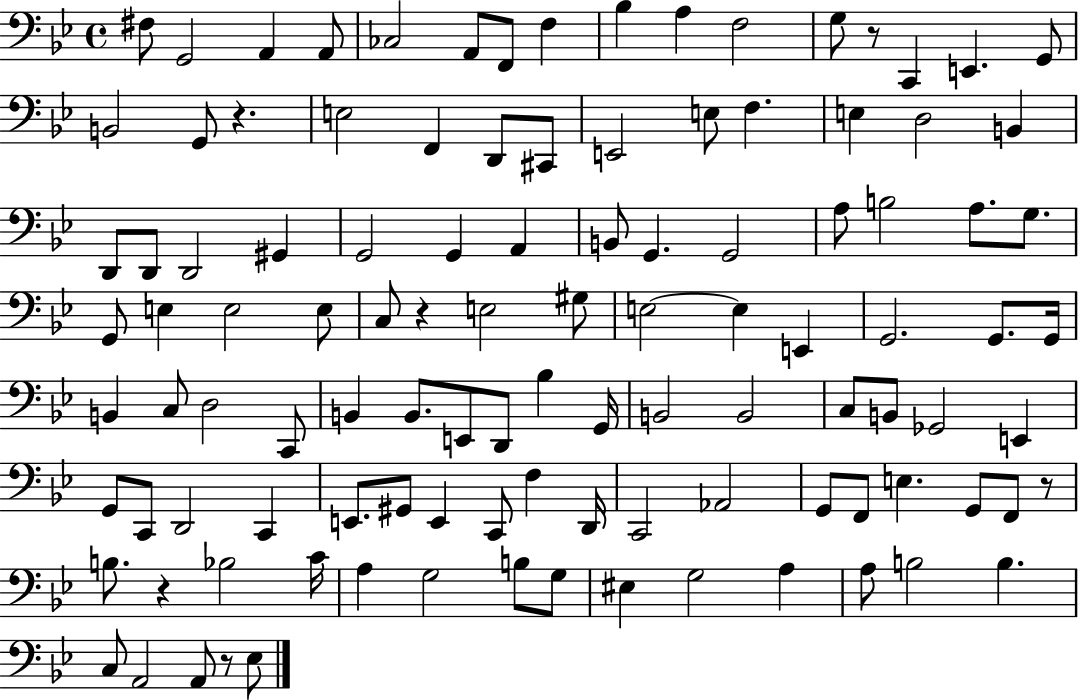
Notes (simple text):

F#3/e G2/h A2/q A2/e Cb3/h A2/e F2/e F3/q Bb3/q A3/q F3/h G3/e R/e C2/q E2/q. G2/e B2/h G2/e R/q. E3/h F2/q D2/e C#2/e E2/h E3/e F3/q. E3/q D3/h B2/q D2/e D2/e D2/h G#2/q G2/h G2/q A2/q B2/e G2/q. G2/h A3/e B3/h A3/e. G3/e. G2/e E3/q E3/h E3/e C3/e R/q E3/h G#3/e E3/h E3/q E2/q G2/h. G2/e. G2/s B2/q C3/e D3/h C2/e B2/q B2/e. E2/e D2/e Bb3/q G2/s B2/h B2/h C3/e B2/e Gb2/h E2/q G2/e C2/e D2/h C2/q E2/e. G#2/e E2/q C2/e F3/q D2/s C2/h Ab2/h G2/e F2/e E3/q. G2/e F2/e R/e B3/e. R/q Bb3/h C4/s A3/q G3/h B3/e G3/e E#3/q G3/h A3/q A3/e B3/h B3/q. C3/e A2/h A2/e R/e Eb3/e